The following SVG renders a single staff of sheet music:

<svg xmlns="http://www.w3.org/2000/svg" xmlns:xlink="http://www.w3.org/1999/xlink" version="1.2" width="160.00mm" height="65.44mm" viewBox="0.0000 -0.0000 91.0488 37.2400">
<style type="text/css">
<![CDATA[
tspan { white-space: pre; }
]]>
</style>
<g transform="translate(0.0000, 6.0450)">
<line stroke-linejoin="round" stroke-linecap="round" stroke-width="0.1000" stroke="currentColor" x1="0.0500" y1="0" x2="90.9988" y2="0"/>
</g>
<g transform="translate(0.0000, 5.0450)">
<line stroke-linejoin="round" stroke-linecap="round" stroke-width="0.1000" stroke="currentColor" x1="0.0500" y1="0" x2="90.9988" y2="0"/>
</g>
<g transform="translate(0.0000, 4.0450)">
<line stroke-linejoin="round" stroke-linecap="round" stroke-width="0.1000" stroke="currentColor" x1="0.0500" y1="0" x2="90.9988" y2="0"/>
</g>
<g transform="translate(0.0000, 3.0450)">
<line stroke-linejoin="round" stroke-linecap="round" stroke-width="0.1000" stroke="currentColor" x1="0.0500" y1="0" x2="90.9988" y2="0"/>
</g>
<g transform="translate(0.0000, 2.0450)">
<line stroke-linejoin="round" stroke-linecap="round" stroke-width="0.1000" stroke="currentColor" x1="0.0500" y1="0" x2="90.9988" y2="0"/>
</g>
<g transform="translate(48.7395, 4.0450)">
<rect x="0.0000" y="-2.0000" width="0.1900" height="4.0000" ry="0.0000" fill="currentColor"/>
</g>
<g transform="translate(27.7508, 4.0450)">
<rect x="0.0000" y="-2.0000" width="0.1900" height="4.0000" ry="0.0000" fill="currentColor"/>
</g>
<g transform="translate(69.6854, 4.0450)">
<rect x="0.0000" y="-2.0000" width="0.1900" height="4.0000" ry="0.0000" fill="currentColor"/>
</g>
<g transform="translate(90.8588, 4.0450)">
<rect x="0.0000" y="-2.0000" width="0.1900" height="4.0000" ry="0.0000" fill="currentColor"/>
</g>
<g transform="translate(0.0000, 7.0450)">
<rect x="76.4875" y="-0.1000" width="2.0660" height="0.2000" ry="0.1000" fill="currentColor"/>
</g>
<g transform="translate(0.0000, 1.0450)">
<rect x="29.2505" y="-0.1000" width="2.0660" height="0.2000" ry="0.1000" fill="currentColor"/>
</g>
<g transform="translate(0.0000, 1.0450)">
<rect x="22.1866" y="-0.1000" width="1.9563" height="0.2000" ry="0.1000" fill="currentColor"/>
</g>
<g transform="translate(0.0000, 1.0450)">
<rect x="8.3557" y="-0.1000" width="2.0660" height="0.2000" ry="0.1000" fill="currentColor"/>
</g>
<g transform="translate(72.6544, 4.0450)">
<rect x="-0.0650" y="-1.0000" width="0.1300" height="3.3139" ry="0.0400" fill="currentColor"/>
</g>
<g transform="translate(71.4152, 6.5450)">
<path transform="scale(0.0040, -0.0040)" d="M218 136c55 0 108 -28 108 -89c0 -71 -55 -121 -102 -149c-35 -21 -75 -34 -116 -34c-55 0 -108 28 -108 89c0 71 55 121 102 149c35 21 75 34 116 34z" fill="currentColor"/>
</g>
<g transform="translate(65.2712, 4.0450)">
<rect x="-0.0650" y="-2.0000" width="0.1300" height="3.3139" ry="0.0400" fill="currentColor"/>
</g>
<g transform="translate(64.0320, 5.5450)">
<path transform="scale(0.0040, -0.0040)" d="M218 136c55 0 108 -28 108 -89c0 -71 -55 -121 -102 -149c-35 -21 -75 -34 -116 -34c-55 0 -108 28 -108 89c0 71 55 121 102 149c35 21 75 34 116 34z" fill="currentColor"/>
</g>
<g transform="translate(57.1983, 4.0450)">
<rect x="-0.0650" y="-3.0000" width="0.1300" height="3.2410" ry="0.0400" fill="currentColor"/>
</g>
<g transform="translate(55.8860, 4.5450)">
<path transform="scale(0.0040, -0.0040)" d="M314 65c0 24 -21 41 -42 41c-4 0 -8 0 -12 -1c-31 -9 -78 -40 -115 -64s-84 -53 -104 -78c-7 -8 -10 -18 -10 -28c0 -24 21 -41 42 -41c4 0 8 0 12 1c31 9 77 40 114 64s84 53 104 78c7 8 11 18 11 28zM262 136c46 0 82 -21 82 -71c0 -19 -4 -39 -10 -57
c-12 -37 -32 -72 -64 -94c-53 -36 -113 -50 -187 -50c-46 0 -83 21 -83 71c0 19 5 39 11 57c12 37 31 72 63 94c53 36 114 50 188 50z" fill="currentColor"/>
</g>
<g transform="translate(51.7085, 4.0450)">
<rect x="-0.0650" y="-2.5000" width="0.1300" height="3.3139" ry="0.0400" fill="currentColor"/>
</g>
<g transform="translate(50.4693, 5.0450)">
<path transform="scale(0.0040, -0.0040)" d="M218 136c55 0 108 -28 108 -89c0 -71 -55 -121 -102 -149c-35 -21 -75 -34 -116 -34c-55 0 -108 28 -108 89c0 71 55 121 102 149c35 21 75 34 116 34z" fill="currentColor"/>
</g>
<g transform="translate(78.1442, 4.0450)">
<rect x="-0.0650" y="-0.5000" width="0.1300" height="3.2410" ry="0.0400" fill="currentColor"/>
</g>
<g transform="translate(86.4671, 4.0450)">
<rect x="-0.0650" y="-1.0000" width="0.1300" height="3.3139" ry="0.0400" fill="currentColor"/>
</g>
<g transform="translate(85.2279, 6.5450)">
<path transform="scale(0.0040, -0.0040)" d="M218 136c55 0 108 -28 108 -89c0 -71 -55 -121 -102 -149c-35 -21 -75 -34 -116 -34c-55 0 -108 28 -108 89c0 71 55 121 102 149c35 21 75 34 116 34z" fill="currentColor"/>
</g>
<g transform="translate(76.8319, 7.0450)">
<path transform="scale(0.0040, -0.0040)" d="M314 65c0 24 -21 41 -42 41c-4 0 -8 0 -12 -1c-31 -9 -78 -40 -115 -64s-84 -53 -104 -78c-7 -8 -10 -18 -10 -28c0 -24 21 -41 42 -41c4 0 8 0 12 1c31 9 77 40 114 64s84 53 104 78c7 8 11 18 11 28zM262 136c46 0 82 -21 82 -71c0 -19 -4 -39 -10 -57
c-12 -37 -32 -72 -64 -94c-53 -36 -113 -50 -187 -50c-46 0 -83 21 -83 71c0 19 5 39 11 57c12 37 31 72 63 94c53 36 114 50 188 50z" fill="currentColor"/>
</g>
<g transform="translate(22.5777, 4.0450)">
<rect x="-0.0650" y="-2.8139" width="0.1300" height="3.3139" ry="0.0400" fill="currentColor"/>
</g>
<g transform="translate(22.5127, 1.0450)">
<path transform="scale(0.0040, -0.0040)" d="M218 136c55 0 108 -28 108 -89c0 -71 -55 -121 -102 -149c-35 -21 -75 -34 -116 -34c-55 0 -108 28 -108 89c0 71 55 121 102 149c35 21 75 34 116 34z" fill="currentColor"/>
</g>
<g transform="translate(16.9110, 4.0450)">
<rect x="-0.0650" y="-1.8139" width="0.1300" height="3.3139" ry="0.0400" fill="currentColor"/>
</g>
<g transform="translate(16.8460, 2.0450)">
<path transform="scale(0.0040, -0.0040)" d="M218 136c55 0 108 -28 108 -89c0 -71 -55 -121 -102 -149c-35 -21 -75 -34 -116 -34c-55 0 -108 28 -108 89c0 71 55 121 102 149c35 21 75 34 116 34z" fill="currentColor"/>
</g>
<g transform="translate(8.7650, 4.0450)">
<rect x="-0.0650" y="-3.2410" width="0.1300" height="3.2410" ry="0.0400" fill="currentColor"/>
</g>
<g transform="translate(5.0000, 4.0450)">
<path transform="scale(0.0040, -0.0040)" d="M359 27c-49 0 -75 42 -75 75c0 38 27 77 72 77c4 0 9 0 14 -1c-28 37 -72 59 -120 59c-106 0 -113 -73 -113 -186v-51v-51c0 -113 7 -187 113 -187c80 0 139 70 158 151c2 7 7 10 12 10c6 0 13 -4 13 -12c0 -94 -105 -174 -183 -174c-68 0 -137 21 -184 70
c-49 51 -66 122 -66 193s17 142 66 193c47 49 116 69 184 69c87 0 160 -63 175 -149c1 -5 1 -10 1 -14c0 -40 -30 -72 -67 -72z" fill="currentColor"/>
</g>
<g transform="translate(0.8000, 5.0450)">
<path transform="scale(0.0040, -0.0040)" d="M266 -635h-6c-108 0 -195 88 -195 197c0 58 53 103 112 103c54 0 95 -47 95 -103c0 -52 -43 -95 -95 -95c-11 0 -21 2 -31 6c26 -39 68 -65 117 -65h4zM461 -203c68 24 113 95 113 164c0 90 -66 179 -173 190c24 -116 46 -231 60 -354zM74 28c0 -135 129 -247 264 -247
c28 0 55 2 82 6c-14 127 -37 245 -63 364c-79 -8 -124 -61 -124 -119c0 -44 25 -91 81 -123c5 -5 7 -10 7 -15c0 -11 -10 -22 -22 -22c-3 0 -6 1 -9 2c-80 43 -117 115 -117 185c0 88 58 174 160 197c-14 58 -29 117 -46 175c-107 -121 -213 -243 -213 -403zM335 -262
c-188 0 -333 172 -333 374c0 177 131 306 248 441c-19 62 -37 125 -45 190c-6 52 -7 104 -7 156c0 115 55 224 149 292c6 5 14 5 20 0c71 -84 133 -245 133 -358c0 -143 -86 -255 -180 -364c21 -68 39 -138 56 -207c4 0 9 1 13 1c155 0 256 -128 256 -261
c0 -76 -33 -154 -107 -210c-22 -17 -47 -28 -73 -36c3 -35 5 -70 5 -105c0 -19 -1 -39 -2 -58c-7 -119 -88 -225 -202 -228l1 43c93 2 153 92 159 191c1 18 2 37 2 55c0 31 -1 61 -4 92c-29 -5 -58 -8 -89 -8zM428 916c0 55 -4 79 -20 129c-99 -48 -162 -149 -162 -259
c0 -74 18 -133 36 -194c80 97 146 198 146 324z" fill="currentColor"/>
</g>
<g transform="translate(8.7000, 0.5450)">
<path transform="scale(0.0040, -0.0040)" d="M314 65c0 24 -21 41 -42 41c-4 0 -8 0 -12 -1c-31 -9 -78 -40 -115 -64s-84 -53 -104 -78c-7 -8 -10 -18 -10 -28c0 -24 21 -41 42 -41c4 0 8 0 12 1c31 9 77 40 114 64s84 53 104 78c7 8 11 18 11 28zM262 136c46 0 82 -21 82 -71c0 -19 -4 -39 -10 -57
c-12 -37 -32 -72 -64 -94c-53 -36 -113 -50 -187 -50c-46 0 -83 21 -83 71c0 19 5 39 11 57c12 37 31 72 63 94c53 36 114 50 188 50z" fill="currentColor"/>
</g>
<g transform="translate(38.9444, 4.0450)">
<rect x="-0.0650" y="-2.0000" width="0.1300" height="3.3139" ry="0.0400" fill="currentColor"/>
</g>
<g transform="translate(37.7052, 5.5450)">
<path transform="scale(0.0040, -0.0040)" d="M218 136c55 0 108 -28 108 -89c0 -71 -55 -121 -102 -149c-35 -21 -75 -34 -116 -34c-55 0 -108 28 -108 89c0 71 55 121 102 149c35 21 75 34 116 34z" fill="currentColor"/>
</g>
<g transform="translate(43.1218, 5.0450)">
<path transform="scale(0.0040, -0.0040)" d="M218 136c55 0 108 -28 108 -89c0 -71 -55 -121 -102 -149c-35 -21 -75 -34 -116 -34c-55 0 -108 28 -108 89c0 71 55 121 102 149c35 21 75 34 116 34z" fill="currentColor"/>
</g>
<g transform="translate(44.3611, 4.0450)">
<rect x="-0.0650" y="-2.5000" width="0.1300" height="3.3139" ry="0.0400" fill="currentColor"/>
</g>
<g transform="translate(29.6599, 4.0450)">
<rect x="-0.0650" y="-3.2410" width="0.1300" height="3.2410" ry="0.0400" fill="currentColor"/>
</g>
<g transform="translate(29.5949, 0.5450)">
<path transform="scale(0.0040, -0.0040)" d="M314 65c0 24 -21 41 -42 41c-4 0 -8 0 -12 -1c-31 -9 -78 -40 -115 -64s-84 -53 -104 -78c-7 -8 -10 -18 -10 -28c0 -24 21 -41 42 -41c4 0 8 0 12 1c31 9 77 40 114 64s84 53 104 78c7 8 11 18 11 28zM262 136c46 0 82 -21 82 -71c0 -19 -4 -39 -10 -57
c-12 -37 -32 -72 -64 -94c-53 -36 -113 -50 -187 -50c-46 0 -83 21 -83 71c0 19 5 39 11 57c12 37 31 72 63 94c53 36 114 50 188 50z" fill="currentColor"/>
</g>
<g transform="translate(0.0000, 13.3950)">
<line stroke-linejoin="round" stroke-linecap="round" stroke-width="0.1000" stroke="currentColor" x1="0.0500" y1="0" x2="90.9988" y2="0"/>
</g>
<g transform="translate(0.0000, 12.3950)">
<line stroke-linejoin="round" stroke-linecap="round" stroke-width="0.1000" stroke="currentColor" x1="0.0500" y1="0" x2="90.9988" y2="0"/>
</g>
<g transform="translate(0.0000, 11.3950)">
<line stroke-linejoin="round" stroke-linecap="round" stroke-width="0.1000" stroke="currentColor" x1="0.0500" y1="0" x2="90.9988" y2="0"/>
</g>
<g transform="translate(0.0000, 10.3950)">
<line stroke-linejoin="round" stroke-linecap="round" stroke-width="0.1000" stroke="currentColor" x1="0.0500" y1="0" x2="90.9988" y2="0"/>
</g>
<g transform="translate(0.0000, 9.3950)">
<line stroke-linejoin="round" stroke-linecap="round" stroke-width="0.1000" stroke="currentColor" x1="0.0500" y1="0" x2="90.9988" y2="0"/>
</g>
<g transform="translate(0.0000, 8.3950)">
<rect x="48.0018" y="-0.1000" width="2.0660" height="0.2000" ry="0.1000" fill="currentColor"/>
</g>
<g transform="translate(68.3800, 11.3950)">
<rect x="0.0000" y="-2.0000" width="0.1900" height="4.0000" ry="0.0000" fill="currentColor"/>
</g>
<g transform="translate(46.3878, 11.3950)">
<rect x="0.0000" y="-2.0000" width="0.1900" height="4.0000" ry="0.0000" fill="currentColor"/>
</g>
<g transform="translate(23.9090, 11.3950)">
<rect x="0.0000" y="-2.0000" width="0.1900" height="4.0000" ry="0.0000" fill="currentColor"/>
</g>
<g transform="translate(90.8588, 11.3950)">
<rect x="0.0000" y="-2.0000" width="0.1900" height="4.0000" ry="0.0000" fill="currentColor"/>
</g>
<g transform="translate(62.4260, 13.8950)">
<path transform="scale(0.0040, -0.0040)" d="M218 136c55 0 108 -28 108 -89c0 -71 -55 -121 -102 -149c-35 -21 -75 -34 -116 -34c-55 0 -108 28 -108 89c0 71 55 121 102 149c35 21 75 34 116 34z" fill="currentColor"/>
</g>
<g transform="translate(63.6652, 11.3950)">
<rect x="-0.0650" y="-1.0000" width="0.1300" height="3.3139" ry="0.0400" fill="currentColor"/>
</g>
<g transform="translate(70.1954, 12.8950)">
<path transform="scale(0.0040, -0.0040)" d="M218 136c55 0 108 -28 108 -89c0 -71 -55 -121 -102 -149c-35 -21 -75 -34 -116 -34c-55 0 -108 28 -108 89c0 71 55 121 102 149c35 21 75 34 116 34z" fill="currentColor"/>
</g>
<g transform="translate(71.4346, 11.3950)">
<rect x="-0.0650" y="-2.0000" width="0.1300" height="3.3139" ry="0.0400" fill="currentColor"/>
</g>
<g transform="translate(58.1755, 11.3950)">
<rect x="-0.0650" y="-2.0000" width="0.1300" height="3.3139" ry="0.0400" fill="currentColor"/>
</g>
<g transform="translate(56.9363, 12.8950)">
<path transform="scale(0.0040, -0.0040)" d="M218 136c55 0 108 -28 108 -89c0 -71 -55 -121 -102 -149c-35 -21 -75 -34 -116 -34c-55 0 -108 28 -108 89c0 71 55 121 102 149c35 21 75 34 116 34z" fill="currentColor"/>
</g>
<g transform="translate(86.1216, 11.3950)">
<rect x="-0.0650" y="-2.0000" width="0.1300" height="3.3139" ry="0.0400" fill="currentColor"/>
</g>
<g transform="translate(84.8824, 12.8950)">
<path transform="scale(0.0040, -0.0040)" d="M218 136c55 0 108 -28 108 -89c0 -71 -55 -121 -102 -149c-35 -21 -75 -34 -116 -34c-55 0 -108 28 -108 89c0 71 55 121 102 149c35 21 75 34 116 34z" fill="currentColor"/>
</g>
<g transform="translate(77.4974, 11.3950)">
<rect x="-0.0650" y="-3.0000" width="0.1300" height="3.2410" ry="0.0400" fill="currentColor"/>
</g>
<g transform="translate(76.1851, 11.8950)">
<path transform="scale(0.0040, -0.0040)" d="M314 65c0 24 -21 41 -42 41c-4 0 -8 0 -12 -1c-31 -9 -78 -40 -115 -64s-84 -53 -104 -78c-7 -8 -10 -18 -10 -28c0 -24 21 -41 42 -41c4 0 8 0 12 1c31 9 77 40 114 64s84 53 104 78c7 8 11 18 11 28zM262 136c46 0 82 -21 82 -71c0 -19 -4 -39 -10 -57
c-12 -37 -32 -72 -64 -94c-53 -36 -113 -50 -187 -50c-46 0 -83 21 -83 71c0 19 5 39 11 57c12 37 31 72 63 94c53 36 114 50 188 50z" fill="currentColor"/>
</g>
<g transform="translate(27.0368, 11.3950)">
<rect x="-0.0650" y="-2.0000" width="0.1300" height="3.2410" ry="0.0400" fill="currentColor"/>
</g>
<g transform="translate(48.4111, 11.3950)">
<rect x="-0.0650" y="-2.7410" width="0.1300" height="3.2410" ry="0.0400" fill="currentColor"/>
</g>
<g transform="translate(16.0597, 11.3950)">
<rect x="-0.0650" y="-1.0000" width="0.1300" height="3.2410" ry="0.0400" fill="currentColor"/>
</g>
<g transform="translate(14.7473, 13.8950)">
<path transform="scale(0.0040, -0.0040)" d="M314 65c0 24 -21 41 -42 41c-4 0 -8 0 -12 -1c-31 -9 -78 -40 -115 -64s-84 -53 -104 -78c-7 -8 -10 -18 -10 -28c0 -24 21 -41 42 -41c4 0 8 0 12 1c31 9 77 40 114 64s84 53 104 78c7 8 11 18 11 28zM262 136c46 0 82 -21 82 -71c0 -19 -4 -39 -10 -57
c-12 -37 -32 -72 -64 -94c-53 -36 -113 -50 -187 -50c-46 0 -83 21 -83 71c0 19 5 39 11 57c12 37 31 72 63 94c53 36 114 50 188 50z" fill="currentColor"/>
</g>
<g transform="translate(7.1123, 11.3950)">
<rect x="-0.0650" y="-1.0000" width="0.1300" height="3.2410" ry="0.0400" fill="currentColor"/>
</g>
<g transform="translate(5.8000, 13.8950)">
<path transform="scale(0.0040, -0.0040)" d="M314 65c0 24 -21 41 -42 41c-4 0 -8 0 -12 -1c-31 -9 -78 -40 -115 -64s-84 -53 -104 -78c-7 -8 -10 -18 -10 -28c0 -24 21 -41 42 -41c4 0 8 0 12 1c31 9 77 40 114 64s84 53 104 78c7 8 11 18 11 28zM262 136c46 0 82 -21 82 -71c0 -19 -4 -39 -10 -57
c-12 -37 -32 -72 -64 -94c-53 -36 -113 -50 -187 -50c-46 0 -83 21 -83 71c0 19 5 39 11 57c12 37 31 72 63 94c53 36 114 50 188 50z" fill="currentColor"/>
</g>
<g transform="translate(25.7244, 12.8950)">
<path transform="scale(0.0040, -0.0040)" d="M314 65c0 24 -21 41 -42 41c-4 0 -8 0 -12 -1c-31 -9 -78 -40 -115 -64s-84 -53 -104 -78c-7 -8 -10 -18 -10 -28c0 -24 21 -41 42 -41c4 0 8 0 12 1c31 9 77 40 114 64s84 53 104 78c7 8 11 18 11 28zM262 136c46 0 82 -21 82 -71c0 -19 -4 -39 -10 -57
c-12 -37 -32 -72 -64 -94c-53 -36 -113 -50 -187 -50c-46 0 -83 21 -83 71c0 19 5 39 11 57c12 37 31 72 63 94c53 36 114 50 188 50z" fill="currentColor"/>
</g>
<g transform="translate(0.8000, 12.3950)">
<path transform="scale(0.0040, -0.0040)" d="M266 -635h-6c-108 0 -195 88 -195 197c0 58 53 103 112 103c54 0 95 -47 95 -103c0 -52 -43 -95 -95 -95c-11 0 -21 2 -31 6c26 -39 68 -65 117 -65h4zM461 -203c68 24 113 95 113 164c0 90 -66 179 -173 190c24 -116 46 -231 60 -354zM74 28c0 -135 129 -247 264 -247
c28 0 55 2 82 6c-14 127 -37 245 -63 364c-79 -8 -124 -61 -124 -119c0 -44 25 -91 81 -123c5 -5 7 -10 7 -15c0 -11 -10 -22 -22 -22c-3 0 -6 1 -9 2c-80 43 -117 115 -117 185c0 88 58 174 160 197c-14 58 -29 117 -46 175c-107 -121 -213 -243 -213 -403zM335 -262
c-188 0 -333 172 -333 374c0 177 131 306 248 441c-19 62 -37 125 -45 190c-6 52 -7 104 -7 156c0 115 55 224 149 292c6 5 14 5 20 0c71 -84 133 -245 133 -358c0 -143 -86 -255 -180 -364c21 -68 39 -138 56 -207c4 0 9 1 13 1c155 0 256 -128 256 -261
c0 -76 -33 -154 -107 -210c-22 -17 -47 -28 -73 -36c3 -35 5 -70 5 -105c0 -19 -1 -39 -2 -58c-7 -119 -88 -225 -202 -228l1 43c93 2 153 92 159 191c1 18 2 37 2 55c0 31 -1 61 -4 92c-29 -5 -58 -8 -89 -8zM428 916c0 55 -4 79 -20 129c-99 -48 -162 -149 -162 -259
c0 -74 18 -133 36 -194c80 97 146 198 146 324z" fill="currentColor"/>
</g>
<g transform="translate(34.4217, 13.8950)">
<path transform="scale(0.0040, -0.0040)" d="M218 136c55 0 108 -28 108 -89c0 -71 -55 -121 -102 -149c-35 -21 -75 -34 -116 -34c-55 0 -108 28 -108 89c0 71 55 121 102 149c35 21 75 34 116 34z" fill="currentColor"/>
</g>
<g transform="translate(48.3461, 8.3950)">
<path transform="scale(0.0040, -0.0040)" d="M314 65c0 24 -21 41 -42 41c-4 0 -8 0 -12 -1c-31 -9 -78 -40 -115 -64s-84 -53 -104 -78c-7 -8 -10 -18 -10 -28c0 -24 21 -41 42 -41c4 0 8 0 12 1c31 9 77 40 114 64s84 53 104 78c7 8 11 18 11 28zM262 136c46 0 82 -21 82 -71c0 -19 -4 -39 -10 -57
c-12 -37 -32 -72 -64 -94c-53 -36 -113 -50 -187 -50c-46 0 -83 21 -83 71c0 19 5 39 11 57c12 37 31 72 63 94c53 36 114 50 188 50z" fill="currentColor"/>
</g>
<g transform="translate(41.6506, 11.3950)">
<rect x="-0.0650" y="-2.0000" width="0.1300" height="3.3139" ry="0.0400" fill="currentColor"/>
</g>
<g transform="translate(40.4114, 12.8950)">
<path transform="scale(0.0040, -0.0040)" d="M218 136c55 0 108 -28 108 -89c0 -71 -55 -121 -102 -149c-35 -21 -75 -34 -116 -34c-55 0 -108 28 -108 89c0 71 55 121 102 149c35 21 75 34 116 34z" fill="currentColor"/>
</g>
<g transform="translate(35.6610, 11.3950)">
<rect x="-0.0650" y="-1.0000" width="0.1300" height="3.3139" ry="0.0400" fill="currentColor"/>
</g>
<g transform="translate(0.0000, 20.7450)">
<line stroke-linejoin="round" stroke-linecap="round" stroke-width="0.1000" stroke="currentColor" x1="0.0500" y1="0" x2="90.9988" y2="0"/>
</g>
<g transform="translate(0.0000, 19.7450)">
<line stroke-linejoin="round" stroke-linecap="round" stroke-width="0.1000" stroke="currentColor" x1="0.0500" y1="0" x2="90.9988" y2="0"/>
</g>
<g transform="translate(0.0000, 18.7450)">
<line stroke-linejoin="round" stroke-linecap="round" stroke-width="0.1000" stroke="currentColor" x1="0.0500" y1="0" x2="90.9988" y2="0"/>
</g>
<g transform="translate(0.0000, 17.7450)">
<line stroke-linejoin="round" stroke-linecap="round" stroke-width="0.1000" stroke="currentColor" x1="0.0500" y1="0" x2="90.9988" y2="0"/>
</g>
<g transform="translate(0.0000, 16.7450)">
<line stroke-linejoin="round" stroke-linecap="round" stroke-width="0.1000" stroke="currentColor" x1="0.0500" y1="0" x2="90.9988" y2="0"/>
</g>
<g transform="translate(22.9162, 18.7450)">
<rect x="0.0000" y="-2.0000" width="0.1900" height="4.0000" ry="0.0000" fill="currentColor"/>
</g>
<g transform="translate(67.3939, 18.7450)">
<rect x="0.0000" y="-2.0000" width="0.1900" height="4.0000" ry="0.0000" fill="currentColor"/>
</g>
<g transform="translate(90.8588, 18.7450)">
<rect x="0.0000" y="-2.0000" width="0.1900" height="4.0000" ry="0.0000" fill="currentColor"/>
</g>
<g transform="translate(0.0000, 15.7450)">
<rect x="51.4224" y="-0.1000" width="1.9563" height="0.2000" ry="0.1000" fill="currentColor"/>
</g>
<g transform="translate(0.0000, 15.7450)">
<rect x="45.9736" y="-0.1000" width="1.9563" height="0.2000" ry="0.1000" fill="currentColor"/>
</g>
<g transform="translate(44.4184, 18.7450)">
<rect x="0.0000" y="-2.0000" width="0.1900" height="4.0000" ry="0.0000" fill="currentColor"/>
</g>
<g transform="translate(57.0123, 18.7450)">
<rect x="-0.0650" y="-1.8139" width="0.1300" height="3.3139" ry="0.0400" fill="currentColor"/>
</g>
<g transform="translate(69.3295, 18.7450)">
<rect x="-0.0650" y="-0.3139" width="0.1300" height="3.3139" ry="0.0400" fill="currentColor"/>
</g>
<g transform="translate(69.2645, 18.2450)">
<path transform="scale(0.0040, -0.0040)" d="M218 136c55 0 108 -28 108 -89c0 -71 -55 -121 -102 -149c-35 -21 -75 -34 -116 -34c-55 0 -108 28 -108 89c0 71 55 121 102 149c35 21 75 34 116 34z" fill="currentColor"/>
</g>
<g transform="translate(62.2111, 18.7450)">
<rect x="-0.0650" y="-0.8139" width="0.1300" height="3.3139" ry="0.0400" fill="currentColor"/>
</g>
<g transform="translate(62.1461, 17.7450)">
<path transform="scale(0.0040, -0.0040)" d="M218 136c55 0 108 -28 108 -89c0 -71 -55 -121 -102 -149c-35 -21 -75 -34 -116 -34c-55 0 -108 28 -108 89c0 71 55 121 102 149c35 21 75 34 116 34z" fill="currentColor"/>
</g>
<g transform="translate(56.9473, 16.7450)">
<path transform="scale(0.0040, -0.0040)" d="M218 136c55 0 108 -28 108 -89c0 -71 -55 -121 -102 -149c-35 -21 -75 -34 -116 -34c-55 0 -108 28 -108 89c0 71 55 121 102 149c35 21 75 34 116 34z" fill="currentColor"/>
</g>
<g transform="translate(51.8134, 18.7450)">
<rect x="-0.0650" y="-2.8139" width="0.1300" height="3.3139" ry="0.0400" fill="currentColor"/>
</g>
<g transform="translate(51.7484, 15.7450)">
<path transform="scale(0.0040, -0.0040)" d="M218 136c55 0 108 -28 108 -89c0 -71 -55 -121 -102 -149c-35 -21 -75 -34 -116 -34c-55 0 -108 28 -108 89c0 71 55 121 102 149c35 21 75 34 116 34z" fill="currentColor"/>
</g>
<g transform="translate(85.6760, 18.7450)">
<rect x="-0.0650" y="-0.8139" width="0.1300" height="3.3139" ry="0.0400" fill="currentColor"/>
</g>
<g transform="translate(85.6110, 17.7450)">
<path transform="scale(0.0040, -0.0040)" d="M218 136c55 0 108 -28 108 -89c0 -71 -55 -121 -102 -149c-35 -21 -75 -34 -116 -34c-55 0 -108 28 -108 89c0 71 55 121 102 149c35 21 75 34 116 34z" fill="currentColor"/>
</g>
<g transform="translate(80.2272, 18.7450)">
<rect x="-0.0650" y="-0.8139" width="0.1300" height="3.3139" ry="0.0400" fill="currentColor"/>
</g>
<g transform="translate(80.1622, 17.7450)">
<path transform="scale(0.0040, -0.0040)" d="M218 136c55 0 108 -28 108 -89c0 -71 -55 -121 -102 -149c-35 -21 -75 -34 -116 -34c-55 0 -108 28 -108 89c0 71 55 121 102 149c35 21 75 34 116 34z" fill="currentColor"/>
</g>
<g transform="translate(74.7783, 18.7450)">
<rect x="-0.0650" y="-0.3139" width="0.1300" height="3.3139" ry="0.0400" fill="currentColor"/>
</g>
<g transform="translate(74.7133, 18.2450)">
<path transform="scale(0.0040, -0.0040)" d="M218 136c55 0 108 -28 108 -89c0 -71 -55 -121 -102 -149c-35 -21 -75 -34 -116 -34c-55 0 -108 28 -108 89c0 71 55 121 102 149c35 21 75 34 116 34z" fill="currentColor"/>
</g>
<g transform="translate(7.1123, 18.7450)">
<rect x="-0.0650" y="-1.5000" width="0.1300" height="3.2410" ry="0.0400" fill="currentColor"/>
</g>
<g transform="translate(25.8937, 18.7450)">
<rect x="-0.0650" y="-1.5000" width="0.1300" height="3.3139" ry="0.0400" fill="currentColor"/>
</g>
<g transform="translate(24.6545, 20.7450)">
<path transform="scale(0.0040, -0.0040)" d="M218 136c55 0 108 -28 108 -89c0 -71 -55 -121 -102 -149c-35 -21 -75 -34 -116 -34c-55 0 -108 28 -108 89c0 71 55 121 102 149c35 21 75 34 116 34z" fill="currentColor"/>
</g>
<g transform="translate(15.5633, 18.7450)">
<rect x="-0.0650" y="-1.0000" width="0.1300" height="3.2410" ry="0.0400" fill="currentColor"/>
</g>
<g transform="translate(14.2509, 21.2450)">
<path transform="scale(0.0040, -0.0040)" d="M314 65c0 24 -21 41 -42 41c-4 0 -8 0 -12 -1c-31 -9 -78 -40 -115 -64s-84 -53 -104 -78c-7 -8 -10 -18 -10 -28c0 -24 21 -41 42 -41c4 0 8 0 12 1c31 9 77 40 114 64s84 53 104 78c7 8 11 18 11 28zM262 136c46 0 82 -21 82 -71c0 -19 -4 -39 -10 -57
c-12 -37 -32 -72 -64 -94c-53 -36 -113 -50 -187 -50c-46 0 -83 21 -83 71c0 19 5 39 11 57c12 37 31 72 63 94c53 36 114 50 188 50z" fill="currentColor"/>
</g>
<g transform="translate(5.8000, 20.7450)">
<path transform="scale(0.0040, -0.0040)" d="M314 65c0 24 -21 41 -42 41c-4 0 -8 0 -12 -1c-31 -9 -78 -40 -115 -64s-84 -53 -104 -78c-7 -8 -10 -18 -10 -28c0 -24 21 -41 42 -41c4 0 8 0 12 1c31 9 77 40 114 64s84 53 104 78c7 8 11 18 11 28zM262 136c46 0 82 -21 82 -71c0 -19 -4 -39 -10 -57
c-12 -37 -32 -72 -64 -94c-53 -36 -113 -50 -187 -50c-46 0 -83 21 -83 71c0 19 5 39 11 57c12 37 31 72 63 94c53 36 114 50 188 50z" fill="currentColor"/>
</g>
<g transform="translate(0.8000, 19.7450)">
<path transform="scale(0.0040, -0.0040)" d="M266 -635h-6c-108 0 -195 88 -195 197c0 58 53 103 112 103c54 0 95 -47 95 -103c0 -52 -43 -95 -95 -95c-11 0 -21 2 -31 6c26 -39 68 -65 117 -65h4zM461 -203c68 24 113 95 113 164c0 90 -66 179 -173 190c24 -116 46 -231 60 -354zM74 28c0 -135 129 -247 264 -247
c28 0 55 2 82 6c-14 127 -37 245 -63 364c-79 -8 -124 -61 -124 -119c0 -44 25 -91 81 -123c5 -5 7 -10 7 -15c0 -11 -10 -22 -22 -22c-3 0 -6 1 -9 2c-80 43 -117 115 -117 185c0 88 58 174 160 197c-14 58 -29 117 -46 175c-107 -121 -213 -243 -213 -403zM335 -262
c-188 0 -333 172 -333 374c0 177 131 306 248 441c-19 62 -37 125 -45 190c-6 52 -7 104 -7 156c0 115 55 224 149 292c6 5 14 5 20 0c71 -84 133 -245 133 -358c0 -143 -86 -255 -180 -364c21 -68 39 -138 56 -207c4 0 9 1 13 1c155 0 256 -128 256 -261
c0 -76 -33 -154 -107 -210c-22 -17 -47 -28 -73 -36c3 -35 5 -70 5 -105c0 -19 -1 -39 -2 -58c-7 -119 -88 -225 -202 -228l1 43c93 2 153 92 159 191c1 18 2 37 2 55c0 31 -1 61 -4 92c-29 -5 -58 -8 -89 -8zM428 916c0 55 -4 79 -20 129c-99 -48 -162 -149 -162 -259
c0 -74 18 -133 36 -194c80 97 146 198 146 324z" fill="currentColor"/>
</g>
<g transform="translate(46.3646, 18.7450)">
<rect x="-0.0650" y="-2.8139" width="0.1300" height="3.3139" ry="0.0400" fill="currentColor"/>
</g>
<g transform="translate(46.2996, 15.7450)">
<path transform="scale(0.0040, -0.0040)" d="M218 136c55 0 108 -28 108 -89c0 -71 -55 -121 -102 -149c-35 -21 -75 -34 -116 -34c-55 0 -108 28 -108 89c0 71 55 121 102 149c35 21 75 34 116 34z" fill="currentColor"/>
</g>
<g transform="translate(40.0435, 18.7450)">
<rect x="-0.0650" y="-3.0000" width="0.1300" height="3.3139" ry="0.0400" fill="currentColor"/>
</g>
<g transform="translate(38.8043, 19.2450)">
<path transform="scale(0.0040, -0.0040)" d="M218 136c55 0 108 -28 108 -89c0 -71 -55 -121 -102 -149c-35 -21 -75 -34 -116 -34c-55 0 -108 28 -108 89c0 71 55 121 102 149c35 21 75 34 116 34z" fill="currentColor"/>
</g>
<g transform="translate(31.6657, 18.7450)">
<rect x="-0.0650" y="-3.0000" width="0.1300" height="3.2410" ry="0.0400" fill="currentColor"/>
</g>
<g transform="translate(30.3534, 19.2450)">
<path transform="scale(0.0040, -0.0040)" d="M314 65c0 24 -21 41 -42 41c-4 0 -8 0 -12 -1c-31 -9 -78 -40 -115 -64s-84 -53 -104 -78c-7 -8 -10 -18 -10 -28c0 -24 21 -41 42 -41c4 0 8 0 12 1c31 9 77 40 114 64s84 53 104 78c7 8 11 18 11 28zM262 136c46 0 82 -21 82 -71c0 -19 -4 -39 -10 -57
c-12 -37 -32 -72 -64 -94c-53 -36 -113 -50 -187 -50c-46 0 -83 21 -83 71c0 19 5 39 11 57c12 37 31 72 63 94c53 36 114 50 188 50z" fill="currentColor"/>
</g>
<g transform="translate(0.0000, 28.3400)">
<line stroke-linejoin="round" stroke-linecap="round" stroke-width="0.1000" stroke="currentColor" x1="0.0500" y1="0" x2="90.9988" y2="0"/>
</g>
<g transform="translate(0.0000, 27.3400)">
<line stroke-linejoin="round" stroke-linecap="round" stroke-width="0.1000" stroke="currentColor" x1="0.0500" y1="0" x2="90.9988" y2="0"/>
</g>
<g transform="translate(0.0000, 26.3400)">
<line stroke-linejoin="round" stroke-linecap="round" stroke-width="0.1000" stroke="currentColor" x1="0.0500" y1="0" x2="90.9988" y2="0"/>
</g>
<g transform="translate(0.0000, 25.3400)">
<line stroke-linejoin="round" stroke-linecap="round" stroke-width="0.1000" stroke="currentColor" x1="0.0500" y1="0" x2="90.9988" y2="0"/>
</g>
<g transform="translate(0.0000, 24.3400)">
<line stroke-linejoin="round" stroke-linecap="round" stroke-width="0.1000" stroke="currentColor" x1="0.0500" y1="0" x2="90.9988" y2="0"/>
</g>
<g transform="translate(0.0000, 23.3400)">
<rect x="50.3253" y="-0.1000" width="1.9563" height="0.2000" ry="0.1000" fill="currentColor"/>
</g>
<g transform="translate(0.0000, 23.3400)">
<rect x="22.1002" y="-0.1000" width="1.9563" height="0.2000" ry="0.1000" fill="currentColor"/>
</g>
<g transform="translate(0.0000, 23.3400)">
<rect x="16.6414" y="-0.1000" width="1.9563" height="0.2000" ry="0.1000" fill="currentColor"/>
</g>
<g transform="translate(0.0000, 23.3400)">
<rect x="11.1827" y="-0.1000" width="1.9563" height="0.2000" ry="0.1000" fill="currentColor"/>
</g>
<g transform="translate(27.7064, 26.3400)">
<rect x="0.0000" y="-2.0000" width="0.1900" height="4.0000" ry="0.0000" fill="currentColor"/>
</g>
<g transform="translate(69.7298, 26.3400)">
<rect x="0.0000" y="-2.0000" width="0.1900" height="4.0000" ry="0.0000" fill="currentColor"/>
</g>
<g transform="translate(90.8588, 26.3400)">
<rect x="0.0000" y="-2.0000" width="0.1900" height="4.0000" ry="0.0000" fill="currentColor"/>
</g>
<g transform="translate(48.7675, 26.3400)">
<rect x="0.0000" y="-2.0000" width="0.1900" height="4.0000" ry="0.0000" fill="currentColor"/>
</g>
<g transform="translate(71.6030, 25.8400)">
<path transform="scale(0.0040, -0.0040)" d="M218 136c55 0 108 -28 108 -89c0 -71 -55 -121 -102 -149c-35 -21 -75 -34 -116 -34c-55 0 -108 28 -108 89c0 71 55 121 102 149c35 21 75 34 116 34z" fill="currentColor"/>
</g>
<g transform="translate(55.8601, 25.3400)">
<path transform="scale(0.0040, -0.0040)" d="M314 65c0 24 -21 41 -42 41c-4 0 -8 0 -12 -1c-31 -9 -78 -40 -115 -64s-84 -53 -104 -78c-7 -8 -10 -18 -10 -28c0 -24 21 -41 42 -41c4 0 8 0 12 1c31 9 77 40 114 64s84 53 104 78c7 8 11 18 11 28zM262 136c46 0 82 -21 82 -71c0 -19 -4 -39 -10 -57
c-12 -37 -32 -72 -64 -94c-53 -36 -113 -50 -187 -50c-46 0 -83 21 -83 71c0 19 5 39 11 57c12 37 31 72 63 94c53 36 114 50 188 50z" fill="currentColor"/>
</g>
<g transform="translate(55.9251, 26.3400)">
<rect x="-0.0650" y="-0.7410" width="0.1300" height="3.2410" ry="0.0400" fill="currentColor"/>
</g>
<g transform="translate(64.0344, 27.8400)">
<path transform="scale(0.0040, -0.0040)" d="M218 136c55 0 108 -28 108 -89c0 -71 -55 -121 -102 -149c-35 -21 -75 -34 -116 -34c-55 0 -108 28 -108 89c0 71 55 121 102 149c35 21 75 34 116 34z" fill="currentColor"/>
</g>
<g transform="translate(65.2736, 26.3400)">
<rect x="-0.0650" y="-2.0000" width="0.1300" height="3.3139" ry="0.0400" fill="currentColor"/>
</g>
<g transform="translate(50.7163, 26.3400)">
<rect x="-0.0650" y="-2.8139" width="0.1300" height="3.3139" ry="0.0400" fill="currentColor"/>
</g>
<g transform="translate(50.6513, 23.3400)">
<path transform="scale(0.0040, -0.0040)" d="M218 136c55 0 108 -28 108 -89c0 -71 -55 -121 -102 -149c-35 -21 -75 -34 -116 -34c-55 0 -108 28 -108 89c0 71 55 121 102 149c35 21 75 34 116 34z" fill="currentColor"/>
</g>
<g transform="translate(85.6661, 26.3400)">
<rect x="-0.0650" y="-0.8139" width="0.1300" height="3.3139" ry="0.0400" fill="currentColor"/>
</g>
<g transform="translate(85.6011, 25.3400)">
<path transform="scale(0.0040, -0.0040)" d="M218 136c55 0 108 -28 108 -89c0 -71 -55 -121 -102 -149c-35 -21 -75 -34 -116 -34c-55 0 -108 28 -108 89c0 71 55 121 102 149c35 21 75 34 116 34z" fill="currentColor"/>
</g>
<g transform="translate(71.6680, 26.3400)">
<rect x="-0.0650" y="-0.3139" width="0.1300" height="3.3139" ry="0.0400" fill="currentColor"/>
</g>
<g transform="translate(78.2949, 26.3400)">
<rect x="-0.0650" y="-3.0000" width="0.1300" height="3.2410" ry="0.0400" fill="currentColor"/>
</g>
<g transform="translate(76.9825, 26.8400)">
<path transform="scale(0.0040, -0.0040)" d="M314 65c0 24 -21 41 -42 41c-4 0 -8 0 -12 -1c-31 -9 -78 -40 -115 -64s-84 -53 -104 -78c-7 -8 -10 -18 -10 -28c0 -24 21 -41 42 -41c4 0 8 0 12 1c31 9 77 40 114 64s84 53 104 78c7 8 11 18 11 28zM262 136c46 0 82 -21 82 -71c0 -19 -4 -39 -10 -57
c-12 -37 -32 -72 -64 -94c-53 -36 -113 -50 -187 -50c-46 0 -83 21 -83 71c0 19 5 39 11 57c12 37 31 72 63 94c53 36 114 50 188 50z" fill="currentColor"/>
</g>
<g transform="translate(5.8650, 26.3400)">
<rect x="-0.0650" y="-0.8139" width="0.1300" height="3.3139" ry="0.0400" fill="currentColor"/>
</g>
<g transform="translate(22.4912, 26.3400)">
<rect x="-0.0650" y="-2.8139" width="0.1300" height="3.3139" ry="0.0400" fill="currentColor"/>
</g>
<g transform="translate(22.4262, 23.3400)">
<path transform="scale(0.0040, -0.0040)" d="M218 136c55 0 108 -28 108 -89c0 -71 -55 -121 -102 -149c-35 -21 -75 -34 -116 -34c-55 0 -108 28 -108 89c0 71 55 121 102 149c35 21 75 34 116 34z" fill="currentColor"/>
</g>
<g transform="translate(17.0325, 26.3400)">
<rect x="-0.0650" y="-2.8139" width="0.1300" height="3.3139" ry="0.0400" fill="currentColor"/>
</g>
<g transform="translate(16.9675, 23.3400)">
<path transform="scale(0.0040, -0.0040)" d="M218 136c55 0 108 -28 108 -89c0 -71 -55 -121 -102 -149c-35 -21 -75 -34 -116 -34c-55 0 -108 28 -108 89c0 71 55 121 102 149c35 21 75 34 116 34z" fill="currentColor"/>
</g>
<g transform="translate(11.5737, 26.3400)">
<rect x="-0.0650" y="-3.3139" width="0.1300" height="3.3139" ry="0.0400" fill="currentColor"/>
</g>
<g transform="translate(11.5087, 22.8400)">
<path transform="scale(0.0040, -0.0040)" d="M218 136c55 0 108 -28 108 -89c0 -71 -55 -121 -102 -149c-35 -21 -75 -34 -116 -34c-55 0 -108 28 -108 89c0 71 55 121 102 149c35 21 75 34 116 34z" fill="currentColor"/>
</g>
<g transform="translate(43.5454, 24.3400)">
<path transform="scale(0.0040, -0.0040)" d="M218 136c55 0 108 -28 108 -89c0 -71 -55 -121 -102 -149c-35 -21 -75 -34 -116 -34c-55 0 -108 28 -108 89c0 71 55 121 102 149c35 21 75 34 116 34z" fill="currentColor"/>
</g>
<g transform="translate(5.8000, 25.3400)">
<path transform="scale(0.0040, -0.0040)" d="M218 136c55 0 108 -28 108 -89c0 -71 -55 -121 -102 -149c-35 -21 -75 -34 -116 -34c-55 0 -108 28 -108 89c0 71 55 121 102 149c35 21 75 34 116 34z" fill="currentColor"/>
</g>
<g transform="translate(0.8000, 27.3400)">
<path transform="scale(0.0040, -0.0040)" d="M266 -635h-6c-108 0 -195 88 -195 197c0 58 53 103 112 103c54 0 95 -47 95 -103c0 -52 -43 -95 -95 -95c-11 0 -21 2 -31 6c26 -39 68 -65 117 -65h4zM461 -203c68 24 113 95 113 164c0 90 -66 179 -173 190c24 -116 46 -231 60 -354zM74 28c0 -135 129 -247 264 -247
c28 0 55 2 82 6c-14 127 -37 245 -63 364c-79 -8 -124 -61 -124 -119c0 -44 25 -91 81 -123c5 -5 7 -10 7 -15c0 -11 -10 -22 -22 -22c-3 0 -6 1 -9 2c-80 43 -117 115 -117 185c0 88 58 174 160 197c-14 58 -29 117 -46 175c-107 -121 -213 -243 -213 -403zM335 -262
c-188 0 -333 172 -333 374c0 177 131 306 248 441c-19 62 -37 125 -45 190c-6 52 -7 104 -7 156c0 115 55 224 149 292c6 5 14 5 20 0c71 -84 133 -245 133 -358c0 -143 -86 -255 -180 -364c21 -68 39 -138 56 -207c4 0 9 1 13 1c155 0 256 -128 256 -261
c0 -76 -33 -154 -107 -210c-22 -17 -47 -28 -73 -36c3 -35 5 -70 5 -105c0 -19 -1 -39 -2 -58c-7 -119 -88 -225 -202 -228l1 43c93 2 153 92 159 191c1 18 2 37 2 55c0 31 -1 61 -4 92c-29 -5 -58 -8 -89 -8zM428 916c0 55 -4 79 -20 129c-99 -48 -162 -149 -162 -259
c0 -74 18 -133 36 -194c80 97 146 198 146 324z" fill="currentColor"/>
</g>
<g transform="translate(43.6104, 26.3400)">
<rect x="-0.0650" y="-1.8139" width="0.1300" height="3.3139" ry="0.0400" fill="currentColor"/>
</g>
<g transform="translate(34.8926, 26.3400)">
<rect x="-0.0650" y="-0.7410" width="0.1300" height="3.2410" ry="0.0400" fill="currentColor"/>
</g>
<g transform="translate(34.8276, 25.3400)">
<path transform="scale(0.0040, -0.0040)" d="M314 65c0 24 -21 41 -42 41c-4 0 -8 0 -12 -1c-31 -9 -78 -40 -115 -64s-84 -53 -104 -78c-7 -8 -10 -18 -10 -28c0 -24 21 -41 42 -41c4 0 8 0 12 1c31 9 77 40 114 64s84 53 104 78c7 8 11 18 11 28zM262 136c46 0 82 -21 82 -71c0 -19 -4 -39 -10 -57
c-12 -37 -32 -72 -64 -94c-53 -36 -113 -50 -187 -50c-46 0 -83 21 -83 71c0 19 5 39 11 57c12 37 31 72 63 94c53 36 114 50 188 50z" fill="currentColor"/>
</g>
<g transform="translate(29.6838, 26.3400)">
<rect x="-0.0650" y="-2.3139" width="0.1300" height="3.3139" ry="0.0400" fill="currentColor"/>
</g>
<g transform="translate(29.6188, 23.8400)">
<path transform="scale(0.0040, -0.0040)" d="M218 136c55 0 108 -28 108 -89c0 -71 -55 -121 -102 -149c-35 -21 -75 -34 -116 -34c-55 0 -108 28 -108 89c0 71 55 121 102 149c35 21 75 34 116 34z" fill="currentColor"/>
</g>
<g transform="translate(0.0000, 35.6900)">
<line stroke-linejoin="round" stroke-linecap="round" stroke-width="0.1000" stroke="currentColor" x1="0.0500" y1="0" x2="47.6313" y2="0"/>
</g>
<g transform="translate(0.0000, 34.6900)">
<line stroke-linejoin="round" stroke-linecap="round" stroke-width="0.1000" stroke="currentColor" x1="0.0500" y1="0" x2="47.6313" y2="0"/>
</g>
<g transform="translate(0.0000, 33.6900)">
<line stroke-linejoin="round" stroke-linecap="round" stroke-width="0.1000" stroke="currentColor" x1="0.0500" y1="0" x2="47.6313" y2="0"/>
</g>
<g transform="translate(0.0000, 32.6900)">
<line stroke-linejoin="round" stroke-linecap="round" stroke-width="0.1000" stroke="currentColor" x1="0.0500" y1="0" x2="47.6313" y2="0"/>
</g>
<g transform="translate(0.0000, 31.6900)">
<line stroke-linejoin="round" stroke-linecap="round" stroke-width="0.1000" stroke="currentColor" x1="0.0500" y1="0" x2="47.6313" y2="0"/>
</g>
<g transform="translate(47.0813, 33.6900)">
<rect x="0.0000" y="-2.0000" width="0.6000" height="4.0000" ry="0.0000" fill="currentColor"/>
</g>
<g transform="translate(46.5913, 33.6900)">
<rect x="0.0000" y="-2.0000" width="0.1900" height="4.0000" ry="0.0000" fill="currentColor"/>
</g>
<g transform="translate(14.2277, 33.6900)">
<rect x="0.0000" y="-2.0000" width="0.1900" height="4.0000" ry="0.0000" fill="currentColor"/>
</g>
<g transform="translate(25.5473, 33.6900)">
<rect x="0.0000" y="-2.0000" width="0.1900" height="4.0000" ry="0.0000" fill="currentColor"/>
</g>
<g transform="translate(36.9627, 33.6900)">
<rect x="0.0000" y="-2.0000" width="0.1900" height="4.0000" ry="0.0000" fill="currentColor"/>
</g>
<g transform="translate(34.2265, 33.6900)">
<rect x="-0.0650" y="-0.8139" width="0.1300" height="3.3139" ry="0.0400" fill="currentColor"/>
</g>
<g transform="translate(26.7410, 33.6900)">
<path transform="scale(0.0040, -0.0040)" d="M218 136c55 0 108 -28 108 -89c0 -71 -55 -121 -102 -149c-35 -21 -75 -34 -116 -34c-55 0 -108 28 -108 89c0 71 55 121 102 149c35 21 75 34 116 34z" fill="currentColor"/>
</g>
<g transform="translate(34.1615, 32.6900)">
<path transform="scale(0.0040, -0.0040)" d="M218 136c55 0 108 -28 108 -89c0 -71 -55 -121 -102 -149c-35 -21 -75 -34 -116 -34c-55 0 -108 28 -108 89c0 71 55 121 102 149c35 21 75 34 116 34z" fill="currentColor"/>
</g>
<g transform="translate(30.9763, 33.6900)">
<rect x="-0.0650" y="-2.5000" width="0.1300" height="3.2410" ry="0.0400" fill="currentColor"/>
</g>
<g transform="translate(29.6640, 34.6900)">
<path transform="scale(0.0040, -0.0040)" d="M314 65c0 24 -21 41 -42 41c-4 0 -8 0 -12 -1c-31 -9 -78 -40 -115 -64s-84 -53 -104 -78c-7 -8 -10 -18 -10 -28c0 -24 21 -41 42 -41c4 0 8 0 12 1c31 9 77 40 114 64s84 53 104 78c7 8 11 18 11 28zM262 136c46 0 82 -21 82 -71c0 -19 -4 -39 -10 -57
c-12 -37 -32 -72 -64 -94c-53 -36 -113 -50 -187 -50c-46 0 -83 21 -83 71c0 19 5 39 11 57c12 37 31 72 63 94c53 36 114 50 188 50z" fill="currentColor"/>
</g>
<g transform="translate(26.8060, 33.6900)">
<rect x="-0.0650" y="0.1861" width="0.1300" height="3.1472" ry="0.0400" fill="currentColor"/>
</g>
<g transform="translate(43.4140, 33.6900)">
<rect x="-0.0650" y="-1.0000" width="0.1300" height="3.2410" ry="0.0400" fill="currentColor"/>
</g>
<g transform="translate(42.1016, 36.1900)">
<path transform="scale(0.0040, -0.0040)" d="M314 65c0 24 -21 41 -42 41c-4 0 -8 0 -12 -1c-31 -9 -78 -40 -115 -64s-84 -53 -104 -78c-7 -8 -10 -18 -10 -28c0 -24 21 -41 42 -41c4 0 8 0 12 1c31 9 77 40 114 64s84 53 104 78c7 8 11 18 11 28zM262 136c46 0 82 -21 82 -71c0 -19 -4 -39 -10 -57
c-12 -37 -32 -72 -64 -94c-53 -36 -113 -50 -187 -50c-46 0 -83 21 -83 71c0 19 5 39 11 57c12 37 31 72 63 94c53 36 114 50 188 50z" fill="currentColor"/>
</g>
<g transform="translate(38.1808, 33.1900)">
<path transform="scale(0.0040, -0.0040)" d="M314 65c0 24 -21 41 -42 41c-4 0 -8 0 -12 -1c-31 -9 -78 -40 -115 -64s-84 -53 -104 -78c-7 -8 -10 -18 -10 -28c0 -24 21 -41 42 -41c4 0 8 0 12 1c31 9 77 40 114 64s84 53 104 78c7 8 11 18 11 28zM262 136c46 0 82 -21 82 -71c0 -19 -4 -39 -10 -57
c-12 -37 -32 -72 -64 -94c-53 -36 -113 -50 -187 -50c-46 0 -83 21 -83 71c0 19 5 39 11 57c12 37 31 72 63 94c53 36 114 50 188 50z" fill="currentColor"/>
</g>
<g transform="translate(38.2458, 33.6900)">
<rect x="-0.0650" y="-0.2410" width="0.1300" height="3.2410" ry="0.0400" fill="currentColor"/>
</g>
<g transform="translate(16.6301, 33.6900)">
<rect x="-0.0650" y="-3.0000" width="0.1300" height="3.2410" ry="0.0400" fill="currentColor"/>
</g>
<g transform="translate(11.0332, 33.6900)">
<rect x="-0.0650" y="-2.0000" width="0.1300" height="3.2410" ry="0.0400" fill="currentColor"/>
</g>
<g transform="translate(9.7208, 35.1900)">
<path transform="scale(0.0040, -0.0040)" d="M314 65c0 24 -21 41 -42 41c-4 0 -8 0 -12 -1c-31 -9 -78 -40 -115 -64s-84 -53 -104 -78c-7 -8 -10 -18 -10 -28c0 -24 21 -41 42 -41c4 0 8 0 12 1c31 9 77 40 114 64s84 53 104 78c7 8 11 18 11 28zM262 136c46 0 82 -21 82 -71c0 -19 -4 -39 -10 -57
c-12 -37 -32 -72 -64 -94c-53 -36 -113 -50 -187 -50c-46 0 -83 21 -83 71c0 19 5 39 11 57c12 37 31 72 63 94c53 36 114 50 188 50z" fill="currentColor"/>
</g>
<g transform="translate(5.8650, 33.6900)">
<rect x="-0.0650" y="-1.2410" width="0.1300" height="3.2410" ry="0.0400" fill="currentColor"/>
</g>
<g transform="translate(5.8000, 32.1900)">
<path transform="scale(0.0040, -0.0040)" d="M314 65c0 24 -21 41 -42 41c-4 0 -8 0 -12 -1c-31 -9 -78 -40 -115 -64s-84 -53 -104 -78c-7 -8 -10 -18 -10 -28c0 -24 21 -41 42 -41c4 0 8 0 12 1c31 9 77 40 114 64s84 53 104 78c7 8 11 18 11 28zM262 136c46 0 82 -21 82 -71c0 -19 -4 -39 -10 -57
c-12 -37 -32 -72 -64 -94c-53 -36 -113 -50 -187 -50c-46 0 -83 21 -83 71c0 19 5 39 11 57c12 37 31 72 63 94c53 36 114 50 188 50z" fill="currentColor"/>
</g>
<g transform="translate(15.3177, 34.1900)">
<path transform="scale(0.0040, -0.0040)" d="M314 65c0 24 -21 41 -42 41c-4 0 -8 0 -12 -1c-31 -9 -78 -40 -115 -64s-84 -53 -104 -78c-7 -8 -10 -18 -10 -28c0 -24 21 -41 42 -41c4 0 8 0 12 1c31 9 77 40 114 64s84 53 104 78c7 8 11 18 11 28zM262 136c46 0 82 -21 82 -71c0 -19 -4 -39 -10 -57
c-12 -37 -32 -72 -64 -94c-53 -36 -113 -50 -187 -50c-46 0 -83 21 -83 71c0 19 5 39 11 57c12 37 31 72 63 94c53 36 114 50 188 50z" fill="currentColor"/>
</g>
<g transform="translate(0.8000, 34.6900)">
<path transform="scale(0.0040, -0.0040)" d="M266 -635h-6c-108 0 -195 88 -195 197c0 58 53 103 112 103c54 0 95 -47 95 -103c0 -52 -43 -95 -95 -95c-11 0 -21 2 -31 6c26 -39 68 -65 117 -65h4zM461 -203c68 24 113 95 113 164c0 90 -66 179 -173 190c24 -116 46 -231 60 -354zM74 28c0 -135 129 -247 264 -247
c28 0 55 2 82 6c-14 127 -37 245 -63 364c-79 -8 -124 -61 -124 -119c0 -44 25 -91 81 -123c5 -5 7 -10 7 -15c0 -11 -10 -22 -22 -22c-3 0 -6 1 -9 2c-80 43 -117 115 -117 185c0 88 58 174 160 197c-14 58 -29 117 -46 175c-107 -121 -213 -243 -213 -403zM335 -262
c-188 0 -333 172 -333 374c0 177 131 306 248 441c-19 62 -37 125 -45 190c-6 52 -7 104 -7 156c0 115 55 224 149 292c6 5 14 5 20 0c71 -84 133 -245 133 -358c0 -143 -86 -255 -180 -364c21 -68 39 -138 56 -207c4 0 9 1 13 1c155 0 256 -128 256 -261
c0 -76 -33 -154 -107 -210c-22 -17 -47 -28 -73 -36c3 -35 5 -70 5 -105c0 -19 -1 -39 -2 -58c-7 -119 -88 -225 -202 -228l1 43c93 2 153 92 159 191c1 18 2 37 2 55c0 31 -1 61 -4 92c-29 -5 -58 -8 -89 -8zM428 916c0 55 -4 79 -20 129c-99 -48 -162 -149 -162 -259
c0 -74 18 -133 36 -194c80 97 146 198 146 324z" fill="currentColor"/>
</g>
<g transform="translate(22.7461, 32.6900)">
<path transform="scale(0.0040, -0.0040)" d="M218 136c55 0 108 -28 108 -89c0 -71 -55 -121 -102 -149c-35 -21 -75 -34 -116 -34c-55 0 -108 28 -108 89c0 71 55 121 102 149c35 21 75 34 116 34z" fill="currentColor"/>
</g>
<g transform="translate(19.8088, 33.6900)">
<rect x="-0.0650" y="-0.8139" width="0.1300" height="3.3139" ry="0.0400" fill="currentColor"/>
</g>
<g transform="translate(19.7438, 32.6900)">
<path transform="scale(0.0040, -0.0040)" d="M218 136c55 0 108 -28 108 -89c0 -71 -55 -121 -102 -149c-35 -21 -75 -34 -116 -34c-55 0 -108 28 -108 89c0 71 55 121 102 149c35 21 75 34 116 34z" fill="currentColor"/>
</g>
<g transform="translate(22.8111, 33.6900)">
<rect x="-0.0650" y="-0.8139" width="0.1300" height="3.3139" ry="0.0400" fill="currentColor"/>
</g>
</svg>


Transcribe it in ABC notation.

X:1
T:
M:C
L:1/8
K:C
b4 f2 a2 | b4 F2 G2 | G2 A4 F2 | D2 C4 D2 |
D4 D4 | F4 D2 F2 | a4 F2 D2 | F2 A4 F2 |
E4 D4 | E2 A4 A2 | a2 a2 f2 d2 | c2 c2 d2 d2 |
d2 b2 a2 a2 | g2 d4 f2 | a2 d4 F2 | c2 A4 d2 |
e4 F4 | A4 d2 d2 | B2 G4 d2 | c4 D4 |]